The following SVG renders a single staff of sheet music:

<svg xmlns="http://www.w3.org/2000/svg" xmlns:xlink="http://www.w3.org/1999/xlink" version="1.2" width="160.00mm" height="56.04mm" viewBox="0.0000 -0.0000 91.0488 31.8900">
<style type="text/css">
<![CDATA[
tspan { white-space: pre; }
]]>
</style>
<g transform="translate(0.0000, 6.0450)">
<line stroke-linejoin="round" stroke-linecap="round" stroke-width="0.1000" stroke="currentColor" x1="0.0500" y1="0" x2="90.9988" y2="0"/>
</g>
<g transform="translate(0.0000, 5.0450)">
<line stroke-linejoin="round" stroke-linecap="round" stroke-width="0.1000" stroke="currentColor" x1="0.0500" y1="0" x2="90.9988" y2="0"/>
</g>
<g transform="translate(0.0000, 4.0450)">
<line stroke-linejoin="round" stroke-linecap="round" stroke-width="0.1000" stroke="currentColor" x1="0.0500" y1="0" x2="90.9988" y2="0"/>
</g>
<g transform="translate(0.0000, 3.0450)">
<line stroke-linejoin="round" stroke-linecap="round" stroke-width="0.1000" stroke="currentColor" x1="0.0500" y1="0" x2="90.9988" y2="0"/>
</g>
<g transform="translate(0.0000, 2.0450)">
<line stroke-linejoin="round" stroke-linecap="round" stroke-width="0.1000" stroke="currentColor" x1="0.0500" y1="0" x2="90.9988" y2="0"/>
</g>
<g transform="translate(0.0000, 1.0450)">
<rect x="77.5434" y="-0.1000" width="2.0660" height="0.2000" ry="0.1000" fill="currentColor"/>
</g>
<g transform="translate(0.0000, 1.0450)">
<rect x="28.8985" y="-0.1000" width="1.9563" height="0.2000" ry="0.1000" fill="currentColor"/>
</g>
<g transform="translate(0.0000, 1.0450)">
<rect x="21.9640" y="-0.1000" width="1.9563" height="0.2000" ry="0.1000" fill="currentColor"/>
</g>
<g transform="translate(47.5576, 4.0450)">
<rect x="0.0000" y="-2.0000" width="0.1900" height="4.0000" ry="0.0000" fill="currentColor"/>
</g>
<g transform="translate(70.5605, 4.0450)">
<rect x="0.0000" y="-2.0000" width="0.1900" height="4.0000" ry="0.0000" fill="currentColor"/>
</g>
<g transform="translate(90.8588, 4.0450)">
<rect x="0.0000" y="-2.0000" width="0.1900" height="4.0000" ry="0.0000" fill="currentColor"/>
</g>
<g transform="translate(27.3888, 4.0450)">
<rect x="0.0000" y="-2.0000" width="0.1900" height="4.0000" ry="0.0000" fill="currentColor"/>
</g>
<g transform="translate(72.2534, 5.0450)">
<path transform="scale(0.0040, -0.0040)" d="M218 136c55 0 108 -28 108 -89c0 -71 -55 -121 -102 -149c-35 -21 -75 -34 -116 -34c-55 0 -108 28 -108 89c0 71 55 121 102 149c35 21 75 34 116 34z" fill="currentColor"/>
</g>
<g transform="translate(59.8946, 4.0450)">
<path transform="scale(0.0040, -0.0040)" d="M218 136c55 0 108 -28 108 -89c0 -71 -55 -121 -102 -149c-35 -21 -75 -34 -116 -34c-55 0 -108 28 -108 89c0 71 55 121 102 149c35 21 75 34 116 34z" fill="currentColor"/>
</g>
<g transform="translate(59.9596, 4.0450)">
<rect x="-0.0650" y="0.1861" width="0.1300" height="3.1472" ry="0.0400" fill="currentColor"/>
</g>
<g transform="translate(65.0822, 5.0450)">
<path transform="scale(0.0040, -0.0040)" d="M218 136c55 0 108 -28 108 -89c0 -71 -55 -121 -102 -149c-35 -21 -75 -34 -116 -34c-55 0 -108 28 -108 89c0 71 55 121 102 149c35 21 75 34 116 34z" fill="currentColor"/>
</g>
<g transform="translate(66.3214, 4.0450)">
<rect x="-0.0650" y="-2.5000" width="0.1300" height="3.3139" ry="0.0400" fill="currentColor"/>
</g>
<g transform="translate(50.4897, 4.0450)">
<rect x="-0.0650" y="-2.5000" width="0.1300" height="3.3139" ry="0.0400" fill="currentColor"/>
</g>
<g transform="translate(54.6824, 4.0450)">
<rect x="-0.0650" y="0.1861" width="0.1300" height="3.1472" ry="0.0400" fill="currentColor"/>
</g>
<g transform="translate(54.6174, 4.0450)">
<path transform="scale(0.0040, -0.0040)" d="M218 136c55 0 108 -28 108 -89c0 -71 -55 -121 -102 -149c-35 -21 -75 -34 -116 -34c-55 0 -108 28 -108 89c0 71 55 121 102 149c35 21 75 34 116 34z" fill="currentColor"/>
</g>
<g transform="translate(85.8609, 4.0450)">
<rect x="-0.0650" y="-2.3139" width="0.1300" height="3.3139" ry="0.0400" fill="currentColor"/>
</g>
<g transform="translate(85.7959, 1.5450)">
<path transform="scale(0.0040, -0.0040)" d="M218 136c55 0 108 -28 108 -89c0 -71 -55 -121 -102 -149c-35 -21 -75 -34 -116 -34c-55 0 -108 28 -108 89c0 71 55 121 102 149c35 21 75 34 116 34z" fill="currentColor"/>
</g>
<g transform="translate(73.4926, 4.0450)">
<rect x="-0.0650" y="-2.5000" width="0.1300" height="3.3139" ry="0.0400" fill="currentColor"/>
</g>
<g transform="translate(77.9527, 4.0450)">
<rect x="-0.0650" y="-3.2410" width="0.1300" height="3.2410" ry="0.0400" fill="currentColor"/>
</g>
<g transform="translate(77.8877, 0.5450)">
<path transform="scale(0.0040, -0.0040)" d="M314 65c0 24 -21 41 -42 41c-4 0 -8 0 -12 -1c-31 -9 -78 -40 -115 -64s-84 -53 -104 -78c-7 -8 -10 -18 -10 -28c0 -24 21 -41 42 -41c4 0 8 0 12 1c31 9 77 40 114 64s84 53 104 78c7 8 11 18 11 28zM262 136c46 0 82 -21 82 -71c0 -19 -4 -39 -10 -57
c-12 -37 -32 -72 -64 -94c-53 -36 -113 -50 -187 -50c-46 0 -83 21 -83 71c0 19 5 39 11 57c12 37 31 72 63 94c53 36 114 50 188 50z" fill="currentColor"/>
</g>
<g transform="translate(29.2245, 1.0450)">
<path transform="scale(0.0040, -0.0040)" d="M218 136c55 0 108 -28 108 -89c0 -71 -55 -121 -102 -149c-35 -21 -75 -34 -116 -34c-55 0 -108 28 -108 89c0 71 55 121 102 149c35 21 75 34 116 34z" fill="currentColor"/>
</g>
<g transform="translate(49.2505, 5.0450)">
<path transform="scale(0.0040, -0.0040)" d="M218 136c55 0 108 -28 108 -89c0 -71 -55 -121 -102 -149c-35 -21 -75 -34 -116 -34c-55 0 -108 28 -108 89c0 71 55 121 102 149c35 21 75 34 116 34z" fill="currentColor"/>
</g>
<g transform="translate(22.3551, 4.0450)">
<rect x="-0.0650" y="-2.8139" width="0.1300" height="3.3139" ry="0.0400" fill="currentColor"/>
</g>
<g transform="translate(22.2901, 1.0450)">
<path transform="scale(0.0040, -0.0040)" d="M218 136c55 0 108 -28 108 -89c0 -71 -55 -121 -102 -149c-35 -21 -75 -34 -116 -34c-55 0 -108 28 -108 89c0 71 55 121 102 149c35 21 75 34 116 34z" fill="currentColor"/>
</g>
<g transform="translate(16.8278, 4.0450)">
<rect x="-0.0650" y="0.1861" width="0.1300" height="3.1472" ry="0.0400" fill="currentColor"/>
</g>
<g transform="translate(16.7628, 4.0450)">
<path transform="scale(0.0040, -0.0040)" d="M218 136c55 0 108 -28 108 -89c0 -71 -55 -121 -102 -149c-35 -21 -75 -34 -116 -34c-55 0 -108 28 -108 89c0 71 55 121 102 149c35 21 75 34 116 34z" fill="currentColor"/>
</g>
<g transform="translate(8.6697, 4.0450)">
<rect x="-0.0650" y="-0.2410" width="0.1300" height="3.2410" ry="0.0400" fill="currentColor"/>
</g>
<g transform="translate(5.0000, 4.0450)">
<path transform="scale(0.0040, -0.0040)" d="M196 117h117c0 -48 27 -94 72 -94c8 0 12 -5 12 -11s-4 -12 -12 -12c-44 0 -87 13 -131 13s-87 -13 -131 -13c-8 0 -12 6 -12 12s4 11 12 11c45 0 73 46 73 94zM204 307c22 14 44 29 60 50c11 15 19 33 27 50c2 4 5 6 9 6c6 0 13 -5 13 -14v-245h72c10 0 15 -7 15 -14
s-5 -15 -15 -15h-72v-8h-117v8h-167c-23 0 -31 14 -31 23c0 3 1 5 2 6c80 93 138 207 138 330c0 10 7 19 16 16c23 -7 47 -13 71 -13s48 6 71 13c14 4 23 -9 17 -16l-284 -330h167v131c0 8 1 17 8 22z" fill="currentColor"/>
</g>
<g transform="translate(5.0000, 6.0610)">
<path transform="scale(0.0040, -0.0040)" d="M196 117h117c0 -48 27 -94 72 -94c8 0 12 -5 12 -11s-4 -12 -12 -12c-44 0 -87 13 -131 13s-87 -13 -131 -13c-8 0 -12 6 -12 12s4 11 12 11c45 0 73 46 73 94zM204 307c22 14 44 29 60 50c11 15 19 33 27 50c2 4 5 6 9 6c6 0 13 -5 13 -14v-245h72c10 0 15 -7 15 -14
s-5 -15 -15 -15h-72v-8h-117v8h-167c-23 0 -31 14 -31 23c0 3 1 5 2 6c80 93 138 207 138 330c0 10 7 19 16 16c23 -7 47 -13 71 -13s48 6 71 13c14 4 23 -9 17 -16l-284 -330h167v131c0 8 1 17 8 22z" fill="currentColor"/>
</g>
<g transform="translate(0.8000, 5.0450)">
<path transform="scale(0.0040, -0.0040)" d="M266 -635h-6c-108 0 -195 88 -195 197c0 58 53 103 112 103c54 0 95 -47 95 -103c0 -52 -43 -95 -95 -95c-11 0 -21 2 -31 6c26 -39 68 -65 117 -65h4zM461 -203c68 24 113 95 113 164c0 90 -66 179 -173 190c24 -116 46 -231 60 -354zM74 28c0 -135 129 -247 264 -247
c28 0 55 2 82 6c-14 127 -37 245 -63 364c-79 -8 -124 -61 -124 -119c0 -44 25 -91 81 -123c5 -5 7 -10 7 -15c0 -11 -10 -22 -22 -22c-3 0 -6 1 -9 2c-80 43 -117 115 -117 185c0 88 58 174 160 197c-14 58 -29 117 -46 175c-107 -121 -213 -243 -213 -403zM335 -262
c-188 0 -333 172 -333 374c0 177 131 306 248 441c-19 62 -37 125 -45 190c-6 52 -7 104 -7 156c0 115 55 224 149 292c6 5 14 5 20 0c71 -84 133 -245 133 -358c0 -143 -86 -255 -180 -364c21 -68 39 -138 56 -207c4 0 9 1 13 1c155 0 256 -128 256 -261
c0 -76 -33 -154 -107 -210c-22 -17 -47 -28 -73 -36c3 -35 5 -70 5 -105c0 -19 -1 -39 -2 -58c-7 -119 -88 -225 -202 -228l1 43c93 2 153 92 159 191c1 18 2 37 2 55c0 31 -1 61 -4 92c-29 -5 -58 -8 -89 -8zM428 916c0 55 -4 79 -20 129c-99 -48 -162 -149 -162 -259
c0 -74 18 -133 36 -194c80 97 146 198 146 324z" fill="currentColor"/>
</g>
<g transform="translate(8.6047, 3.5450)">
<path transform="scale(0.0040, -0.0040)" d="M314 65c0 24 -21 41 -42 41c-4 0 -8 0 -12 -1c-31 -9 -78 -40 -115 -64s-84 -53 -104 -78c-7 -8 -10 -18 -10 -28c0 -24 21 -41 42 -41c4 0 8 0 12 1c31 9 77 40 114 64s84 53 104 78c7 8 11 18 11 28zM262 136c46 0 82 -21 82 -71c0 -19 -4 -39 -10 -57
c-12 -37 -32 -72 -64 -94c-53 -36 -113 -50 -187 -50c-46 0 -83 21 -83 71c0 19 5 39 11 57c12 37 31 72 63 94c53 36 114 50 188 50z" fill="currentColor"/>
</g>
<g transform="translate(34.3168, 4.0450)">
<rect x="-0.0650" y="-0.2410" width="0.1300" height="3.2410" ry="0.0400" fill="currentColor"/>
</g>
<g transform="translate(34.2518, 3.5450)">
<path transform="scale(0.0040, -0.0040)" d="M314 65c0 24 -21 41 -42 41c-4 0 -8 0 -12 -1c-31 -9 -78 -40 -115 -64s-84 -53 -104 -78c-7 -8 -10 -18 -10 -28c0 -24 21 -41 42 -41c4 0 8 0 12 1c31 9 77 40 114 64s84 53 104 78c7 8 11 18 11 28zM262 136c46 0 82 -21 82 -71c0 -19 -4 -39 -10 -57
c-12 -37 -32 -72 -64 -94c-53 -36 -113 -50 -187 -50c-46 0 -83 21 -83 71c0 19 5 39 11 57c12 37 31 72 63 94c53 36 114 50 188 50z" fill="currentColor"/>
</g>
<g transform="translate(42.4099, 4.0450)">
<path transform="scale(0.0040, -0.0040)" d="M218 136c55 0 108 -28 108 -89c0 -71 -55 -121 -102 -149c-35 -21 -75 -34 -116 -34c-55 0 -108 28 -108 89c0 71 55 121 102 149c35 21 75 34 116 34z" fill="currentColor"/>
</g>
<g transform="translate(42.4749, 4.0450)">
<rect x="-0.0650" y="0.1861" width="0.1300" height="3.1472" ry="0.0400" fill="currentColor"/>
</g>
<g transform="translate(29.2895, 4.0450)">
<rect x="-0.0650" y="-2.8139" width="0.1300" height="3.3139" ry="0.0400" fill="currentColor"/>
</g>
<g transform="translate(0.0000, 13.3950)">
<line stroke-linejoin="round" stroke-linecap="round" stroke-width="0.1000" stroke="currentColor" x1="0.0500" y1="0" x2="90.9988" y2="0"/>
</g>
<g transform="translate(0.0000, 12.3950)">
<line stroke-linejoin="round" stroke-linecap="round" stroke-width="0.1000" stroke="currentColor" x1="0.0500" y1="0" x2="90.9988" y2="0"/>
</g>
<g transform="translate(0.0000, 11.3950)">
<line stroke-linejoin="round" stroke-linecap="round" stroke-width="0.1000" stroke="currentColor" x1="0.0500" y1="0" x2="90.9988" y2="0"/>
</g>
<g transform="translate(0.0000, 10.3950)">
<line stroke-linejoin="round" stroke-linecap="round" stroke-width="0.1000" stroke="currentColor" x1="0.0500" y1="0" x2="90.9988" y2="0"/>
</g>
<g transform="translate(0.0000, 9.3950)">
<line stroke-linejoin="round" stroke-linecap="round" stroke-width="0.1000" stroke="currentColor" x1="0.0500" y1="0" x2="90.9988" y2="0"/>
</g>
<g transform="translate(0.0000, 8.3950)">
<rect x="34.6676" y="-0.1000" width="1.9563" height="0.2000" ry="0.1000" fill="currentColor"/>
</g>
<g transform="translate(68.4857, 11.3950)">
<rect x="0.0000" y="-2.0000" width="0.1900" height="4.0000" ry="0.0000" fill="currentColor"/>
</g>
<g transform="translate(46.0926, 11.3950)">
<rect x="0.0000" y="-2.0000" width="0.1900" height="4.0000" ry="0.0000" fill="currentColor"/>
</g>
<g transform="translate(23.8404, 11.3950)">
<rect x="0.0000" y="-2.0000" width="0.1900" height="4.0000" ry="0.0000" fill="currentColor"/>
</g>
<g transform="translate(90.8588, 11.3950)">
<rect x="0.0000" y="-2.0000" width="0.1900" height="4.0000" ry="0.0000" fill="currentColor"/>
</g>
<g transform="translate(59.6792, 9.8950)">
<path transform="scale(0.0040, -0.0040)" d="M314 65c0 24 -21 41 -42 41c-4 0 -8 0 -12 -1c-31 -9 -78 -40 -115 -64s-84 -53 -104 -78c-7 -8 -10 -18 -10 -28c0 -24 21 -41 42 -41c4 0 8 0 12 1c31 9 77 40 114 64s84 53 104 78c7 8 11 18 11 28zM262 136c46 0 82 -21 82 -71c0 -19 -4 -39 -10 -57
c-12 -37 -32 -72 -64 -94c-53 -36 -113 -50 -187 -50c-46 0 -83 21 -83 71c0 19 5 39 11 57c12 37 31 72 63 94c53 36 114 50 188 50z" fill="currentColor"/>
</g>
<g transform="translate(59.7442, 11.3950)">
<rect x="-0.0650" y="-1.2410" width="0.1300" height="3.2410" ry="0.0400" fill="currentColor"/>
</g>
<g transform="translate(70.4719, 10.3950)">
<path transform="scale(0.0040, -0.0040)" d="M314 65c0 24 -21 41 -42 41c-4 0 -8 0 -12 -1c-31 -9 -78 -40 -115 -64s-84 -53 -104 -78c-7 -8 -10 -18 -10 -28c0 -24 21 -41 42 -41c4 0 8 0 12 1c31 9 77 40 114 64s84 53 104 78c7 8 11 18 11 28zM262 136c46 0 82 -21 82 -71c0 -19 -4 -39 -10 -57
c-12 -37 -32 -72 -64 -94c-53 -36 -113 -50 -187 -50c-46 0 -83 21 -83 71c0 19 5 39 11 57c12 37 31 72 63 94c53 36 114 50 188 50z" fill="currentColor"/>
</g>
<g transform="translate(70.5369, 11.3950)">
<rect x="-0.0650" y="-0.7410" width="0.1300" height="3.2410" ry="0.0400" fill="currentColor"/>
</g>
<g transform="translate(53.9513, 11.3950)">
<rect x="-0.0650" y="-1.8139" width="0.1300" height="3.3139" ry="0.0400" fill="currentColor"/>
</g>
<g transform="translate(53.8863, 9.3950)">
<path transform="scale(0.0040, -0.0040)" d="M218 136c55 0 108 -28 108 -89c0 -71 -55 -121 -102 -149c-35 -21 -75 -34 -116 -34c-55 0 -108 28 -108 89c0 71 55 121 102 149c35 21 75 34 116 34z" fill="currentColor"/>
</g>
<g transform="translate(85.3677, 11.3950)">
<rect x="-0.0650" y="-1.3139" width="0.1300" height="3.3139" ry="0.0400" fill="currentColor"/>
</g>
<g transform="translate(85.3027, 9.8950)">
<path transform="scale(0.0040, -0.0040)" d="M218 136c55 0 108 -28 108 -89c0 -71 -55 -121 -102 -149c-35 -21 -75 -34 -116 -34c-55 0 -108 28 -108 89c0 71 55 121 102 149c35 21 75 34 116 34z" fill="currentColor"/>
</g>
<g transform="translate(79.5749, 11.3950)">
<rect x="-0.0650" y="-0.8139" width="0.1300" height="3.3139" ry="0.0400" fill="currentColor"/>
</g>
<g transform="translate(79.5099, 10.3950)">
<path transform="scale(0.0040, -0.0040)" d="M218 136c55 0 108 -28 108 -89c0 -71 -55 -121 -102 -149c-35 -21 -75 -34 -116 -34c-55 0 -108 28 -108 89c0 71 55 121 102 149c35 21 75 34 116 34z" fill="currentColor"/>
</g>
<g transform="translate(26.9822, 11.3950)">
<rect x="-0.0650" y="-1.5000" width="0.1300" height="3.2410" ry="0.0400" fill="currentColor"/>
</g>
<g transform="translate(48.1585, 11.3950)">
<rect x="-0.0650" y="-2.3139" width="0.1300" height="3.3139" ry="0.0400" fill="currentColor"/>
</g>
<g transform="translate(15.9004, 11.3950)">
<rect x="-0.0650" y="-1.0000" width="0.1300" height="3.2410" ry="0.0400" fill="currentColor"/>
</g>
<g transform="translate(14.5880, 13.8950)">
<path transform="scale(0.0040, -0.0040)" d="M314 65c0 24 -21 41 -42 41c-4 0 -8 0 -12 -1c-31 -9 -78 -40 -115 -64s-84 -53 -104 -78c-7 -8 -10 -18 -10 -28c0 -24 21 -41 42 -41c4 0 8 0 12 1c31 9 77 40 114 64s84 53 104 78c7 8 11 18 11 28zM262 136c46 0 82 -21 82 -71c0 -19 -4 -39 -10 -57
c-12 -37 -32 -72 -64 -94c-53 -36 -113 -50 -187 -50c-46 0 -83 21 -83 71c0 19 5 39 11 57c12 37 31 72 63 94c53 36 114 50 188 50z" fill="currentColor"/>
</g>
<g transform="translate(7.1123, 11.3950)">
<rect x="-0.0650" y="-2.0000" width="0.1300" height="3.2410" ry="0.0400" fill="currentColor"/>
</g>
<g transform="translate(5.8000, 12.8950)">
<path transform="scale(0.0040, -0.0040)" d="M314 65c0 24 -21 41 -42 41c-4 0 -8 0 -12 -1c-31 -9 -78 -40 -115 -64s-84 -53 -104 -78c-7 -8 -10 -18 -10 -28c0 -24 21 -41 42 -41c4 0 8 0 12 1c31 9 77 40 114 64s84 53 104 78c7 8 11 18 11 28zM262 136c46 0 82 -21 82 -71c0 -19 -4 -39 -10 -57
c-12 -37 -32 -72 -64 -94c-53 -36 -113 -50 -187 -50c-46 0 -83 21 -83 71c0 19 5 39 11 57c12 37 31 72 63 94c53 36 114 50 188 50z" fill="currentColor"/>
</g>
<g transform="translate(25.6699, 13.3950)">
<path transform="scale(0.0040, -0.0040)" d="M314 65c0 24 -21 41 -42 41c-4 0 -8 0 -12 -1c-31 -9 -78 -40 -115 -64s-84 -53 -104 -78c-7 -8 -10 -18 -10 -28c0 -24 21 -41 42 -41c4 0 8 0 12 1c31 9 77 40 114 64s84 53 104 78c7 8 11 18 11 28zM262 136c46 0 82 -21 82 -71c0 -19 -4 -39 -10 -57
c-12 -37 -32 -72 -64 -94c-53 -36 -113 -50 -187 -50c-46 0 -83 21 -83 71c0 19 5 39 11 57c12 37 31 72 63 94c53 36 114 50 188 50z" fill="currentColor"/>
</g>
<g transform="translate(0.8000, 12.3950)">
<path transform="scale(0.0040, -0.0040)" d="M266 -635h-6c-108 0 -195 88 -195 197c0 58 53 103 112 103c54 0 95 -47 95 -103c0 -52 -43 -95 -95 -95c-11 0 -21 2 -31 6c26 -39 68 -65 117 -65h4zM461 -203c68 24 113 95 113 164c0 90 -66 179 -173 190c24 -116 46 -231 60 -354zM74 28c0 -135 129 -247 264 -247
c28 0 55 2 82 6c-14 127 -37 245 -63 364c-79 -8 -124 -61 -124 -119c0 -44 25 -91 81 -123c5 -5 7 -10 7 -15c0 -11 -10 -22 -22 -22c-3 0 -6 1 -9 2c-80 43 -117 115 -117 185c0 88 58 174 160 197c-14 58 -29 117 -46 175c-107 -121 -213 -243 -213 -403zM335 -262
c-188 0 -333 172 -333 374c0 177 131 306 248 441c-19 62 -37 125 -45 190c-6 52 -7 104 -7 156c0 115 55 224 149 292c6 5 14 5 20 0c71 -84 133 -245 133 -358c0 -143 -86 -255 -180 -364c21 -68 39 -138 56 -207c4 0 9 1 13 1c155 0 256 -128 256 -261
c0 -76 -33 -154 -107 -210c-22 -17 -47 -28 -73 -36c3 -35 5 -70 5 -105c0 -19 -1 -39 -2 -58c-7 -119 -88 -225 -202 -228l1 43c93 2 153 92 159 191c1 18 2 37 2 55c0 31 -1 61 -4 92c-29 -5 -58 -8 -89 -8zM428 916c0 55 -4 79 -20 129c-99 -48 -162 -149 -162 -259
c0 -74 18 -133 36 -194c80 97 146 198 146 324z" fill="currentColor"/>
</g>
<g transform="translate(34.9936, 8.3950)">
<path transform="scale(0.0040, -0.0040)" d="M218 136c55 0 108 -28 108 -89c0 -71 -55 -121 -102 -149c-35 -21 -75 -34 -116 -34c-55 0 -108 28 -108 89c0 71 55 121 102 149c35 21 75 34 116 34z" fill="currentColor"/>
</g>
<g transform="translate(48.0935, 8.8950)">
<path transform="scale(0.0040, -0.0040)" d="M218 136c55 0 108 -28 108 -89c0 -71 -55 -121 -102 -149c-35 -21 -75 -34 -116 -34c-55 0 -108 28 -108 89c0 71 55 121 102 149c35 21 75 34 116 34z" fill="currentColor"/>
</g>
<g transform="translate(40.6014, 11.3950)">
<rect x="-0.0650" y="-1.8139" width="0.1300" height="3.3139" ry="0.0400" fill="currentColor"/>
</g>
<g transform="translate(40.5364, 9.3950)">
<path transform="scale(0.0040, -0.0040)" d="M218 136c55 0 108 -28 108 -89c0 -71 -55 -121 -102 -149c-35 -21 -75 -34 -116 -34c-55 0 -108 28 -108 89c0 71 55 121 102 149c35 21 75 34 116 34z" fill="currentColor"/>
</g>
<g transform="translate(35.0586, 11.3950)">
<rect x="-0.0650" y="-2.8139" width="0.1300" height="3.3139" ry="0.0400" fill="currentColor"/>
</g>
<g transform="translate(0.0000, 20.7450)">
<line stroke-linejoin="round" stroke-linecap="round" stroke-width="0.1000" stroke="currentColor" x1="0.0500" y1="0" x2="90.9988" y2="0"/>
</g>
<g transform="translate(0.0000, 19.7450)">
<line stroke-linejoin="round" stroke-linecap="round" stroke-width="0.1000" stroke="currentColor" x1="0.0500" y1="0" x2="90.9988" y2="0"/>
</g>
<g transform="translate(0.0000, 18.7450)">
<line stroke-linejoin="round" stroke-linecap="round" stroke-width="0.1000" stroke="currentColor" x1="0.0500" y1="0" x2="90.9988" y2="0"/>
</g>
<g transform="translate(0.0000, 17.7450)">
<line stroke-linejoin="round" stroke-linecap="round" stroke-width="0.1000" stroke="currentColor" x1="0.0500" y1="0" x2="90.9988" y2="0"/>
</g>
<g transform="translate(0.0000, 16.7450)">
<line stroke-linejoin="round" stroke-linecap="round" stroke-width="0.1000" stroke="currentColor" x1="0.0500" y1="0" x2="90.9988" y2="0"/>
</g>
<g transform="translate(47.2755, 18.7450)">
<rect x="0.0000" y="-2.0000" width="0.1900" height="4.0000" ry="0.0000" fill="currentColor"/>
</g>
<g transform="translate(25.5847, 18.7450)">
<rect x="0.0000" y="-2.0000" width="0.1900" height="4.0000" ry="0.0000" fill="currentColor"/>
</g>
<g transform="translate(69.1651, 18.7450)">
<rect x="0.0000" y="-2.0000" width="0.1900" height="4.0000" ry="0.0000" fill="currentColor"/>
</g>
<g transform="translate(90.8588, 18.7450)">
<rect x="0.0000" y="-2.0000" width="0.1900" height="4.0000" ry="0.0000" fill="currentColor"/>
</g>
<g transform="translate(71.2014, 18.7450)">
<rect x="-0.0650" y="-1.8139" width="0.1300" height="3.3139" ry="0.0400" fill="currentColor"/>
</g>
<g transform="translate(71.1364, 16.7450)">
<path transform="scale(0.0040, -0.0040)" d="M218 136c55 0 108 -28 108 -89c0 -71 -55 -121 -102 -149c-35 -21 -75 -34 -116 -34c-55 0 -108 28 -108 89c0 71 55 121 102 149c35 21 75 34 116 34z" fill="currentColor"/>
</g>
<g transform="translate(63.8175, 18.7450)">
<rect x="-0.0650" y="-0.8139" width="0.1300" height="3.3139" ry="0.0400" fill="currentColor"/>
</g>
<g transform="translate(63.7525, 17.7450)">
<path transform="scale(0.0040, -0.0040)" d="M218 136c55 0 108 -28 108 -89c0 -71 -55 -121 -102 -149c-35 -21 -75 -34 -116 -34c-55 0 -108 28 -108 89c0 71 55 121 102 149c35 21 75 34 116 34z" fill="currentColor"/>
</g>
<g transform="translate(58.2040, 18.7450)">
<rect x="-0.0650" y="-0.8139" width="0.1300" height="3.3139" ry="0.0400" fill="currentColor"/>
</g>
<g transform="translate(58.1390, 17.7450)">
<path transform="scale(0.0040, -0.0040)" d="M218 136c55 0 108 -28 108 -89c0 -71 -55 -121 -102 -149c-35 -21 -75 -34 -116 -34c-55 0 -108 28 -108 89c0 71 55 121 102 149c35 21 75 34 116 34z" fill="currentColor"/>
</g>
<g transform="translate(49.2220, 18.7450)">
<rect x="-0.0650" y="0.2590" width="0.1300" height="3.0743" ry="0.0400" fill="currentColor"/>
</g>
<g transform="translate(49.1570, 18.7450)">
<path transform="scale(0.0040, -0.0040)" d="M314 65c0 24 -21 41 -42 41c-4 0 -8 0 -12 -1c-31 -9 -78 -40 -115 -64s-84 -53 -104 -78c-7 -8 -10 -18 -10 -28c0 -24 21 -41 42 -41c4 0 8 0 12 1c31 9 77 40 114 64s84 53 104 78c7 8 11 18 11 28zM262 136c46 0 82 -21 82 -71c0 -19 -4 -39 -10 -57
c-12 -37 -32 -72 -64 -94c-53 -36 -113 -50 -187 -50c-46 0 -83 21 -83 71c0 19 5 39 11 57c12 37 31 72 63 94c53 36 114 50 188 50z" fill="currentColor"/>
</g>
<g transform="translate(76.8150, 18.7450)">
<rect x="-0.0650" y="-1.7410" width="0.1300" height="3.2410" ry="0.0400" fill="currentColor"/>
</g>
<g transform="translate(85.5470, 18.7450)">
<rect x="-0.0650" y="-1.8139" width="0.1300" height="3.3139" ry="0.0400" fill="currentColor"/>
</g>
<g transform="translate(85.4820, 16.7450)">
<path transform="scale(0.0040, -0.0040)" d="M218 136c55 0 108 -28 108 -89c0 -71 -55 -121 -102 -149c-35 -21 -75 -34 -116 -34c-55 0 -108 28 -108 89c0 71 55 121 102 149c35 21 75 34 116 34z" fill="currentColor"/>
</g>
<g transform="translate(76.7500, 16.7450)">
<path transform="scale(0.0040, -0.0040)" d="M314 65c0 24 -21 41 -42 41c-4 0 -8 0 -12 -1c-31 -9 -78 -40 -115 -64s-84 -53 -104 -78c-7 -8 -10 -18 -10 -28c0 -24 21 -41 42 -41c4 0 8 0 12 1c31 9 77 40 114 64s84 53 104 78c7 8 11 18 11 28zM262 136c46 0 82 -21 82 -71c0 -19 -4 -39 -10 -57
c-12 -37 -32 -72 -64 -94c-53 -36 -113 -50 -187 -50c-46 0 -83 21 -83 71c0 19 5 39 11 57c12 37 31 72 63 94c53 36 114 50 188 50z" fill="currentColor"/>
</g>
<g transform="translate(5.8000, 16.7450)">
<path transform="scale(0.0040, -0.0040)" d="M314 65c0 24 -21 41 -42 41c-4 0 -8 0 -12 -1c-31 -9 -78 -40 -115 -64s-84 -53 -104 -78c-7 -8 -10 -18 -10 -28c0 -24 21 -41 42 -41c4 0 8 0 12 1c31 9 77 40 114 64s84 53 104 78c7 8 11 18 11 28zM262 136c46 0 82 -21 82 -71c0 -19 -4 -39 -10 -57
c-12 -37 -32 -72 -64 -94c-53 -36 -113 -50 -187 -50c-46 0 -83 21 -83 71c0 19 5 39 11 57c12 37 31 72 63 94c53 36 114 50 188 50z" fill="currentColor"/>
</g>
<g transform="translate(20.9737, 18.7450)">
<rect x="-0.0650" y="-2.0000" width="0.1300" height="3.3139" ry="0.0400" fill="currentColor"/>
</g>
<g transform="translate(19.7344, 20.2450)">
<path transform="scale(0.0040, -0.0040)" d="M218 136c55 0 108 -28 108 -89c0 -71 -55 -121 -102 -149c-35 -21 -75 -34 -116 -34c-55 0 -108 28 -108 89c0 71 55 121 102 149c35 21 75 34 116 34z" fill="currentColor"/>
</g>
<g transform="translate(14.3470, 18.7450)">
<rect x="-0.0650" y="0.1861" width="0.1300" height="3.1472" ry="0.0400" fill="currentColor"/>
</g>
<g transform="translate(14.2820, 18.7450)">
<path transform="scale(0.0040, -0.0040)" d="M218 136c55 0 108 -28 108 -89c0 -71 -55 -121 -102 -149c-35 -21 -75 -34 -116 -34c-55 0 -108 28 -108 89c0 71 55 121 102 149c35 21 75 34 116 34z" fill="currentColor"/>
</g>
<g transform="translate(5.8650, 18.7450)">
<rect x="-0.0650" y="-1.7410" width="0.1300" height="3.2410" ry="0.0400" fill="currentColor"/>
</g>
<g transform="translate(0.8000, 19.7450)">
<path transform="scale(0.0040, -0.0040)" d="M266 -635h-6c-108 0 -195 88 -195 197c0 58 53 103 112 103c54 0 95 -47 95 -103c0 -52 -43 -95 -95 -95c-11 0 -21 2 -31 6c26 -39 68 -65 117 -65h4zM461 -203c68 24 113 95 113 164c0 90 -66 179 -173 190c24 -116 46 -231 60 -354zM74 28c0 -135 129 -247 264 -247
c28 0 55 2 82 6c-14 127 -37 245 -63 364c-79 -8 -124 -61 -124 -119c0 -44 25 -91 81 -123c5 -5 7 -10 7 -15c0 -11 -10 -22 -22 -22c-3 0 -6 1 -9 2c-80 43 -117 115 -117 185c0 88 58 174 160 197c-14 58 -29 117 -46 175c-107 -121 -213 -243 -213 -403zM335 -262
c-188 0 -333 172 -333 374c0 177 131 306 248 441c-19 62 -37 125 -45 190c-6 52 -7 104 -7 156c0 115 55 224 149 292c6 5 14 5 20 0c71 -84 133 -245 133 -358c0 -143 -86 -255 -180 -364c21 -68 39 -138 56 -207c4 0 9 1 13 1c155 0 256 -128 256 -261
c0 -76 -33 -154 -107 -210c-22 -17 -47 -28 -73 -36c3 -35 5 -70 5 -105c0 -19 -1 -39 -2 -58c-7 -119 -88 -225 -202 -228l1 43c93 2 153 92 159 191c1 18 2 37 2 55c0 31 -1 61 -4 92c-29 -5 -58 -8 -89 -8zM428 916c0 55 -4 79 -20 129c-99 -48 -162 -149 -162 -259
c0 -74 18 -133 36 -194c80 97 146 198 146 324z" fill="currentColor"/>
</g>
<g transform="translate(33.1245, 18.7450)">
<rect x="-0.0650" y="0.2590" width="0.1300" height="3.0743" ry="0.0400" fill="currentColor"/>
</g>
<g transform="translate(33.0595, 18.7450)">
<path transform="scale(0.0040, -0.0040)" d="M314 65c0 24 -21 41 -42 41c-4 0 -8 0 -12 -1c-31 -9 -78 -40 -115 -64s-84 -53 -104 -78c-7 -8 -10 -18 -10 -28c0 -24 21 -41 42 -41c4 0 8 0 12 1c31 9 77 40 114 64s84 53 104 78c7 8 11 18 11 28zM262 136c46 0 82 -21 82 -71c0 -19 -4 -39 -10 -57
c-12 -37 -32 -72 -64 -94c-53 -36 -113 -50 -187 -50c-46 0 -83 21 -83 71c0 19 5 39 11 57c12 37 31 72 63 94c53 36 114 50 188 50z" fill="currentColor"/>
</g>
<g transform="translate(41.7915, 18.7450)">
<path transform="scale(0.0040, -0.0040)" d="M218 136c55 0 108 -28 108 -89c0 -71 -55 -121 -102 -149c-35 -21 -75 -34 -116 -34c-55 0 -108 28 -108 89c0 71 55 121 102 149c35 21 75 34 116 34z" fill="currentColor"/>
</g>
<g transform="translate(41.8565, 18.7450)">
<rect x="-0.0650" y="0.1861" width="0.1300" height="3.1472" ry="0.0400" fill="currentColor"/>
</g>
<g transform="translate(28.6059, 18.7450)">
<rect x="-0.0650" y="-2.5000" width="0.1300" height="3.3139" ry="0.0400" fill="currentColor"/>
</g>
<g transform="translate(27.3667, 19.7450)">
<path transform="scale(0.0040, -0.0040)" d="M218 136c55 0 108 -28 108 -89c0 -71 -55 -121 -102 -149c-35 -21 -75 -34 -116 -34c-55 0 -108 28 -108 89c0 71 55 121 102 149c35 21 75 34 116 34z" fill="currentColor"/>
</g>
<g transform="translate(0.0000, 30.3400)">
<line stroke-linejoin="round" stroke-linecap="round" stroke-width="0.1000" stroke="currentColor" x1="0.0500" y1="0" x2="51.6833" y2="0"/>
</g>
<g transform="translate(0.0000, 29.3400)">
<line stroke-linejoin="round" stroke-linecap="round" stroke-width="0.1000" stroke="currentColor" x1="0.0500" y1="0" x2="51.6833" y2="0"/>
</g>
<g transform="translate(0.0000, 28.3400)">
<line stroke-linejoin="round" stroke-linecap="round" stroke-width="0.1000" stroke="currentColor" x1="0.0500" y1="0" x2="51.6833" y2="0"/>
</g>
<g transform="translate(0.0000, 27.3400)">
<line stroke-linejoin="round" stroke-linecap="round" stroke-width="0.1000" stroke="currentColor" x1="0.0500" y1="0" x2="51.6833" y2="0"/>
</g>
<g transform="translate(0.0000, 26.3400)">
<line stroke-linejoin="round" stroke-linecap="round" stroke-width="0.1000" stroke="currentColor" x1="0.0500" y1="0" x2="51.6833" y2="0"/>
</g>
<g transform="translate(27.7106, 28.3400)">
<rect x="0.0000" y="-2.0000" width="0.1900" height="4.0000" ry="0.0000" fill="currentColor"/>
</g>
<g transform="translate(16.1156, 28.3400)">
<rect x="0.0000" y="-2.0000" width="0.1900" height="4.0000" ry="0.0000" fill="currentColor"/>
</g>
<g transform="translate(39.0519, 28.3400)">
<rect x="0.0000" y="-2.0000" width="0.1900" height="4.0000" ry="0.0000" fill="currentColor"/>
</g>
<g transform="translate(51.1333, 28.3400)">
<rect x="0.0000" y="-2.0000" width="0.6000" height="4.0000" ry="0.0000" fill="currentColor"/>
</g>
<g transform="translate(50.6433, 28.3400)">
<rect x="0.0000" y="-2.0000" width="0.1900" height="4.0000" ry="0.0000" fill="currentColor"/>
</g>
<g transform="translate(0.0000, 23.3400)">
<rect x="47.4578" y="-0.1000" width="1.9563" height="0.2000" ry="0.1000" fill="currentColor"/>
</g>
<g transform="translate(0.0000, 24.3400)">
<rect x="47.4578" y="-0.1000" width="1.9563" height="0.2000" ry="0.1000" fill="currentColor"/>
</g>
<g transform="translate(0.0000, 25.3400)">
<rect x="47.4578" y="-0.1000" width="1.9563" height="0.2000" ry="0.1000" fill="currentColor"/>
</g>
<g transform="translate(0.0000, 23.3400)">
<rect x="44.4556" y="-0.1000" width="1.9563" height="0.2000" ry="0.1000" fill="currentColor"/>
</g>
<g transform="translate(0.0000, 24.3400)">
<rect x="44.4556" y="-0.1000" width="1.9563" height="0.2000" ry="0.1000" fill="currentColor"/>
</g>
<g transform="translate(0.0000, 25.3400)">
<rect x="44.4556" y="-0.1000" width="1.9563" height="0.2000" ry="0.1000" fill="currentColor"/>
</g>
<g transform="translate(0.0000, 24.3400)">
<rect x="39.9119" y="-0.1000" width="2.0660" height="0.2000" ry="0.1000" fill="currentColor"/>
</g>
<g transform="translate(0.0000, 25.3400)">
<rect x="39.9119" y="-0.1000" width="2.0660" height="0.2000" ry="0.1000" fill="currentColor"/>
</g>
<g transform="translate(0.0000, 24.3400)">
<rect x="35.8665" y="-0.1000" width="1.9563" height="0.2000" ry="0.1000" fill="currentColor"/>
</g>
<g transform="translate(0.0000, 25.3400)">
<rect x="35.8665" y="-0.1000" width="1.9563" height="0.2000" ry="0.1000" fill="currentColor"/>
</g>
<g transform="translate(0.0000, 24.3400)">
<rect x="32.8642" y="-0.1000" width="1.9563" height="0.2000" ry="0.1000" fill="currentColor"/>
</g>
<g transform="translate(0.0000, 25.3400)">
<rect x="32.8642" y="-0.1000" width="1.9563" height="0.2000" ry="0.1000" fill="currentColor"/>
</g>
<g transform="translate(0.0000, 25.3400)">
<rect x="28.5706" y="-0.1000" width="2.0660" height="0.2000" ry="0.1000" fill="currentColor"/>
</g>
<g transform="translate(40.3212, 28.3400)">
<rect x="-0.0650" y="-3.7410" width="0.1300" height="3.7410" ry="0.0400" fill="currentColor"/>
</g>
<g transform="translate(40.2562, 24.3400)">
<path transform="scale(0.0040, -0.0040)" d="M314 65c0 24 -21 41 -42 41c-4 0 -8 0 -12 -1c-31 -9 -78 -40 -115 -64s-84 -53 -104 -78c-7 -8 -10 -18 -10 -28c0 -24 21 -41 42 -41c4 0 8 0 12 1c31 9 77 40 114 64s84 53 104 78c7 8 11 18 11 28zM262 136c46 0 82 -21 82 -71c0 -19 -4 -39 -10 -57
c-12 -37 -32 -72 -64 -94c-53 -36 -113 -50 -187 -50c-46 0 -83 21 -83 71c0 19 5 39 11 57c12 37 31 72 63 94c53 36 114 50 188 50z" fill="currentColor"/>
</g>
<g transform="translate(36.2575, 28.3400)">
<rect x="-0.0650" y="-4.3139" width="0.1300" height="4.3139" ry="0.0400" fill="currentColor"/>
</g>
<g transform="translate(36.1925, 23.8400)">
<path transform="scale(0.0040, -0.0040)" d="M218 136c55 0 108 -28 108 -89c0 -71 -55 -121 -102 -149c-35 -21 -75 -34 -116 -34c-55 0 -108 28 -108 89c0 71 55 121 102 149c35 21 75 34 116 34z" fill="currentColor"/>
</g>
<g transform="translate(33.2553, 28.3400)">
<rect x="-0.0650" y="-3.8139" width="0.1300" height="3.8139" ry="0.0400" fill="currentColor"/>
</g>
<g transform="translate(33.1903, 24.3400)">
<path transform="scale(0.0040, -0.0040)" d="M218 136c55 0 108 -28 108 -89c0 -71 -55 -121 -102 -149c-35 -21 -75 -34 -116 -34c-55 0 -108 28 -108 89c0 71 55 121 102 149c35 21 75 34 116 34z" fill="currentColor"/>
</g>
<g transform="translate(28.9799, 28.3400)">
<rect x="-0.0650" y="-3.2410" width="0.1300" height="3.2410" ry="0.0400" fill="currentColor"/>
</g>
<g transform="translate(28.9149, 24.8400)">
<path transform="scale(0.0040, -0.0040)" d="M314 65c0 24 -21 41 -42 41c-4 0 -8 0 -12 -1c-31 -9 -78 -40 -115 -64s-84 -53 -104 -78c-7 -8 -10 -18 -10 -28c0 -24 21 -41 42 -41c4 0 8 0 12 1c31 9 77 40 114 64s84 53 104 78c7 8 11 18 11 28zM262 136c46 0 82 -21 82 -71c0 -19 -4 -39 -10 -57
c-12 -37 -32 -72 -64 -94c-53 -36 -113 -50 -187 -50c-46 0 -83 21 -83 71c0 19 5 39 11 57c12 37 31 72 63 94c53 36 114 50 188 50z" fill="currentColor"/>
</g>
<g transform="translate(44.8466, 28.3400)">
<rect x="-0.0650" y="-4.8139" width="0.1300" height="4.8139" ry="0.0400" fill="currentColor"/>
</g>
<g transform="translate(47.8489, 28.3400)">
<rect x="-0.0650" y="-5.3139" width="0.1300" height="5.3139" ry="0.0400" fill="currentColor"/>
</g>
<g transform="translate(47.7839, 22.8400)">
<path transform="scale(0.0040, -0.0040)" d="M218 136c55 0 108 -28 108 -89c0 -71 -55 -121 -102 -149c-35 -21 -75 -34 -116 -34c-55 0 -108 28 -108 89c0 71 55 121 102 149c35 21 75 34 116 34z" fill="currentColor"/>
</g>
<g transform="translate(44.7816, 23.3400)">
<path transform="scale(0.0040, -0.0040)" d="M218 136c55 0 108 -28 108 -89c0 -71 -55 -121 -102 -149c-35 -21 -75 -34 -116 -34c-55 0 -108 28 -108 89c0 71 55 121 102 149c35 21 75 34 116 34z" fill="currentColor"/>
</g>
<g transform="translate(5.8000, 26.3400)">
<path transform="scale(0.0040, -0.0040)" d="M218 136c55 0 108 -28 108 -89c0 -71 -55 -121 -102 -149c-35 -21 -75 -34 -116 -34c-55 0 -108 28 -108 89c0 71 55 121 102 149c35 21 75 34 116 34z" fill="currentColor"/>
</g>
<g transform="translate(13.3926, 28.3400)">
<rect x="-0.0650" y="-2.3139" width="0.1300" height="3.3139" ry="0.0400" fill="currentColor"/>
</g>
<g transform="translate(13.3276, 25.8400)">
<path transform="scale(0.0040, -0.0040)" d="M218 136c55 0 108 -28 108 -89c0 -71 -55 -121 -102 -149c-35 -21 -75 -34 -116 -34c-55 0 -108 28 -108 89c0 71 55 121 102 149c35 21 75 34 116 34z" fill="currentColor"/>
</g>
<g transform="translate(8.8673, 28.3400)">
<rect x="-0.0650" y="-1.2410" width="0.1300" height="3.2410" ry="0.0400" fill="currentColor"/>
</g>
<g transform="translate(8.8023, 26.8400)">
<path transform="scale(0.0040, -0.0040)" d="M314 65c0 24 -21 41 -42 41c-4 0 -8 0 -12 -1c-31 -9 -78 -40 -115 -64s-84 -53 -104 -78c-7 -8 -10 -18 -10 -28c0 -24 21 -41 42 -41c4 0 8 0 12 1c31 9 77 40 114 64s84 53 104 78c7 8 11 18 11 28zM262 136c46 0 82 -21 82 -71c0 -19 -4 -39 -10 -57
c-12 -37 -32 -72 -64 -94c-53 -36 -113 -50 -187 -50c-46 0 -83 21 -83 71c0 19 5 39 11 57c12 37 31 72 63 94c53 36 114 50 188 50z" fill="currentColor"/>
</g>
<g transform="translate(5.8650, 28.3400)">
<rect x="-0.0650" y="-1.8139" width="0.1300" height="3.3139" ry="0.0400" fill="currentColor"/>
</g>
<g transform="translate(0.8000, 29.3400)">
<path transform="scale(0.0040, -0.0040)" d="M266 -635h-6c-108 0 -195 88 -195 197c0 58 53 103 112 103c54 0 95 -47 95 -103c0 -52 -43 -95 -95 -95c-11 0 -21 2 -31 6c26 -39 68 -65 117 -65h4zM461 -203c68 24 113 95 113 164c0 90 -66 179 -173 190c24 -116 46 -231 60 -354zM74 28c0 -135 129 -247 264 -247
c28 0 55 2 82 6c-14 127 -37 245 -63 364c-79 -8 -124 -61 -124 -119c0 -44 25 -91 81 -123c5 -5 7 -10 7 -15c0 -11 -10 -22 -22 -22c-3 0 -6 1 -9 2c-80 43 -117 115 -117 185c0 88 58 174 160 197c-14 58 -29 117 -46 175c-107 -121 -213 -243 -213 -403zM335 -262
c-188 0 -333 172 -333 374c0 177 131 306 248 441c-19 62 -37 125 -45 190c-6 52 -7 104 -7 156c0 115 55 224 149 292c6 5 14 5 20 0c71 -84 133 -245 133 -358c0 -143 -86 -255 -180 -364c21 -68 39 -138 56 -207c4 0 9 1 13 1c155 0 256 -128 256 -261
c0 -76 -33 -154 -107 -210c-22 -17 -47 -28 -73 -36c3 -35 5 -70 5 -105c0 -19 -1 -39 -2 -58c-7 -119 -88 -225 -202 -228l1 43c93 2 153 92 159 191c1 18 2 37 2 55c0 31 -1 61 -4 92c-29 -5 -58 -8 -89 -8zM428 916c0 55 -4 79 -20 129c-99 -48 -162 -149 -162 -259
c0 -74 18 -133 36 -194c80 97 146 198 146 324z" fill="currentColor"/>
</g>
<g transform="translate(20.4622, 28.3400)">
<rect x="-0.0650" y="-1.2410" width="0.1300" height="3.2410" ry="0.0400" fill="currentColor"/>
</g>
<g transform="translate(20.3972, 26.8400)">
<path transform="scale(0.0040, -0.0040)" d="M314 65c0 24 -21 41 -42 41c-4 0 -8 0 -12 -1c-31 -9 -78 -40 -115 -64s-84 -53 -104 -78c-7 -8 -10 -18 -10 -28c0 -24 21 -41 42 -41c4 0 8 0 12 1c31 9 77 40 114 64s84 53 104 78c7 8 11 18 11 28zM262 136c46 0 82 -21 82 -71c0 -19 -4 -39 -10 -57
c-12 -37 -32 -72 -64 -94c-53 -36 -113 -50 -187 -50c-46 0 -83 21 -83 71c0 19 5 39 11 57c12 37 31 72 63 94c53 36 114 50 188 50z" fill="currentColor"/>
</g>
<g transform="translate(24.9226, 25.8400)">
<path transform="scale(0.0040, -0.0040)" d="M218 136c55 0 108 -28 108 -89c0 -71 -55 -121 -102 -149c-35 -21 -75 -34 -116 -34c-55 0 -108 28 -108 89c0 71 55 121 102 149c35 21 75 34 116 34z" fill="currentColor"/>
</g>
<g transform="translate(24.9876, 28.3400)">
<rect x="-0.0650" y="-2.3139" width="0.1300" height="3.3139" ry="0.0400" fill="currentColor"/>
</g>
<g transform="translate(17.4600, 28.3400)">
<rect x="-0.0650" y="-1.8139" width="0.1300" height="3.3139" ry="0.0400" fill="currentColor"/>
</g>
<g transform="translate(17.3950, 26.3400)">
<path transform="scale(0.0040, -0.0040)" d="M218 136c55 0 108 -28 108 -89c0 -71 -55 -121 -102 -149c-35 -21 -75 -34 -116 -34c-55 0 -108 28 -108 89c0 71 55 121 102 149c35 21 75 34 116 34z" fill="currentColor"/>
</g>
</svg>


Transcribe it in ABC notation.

X:1
T:
M:4/4
L:1/8
K:C
c4 B2 a2 | a2 c4 B2 | G2 B2 B2 G2 | G2 b4 g2 |
F4 D4 | E4 a2 f2 | g2 f2 e4 | d4 d2 e2 |
f4 B2 F2 | G2 B4 B2 | B4 d2 d2 | f2 f4 f2 |
f2 e4 g2 | f2 e4 g2 | b4 c'2 d'2 | c'4 e'2 f'2 |]